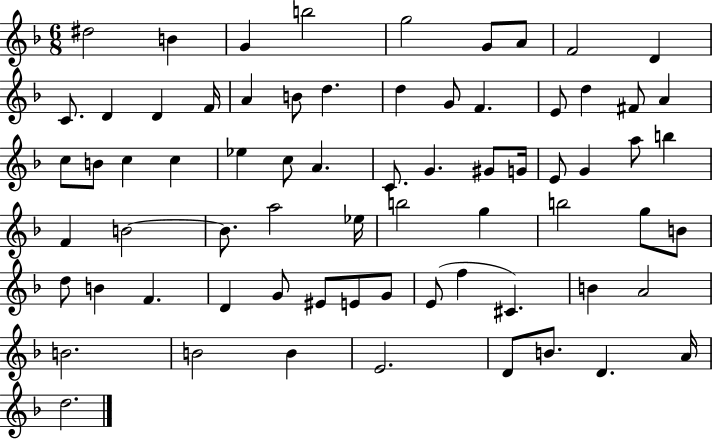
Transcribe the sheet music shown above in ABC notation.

X:1
T:
M:6/8
L:1/8
K:F
^d4 =B2 | G2 =b4 | g4 G A | F4 D2 |
C3/2 D2 D2 F/2 | A2 =B d3 | d2 G F3 | E d2 ^F A2 |
c =B c2 c2 | _e2 c A3 | C3/2 G3 ^G =G/2 | E G2 a =b2 |
F2 =B4- | =B3/2 a4 _e/2 | =b4 g2 | =b4 g =B |
d =B2 F3 | D2 G ^E =E G | (E f2 ^C3) | =B2 A4 |
=B6 | =B4 =B2 | E6 | D =B3/2 D3 A/2 |
d6 |]